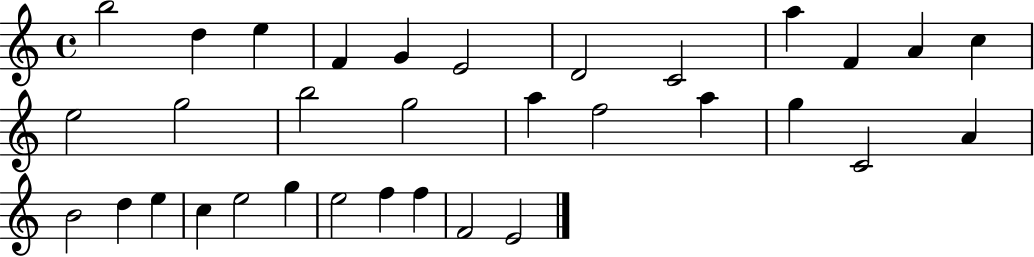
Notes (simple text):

B5/h D5/q E5/q F4/q G4/q E4/h D4/h C4/h A5/q F4/q A4/q C5/q E5/h G5/h B5/h G5/h A5/q F5/h A5/q G5/q C4/h A4/q B4/h D5/q E5/q C5/q E5/h G5/q E5/h F5/q F5/q F4/h E4/h